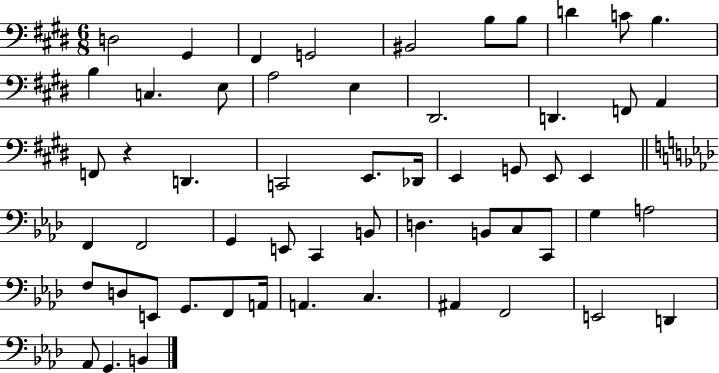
X:1
T:
M:6/8
L:1/8
K:E clef=bass
=D,4 G,,2 | F,,2 =G,,4 | ^B,,4 =B, =B, | =D2 =C B,3 |
B,2 =C,3 E, | A,4 E,2 | D,,6 | =D,,3 =F,, A,,2 |
=F,, z2 =D,,3 | =C,,4 E,,3/2 _D,,/2 | E,,2 =G,, E,, E,,2 ||
K:Ab clef=bass
F,,2 F,,4 | G,,2 =E,, C,,2 =B,, | =D,3 =B,, C, C,, | G,2 =A,4 |
F, =D, =E,, G,,3/2 F,, =A,,/2 | =A,,3 C,3 | ^A,,2 F,,4 | =E,,4 =D,,2 |
A,, G,,3 =B,,2 |]